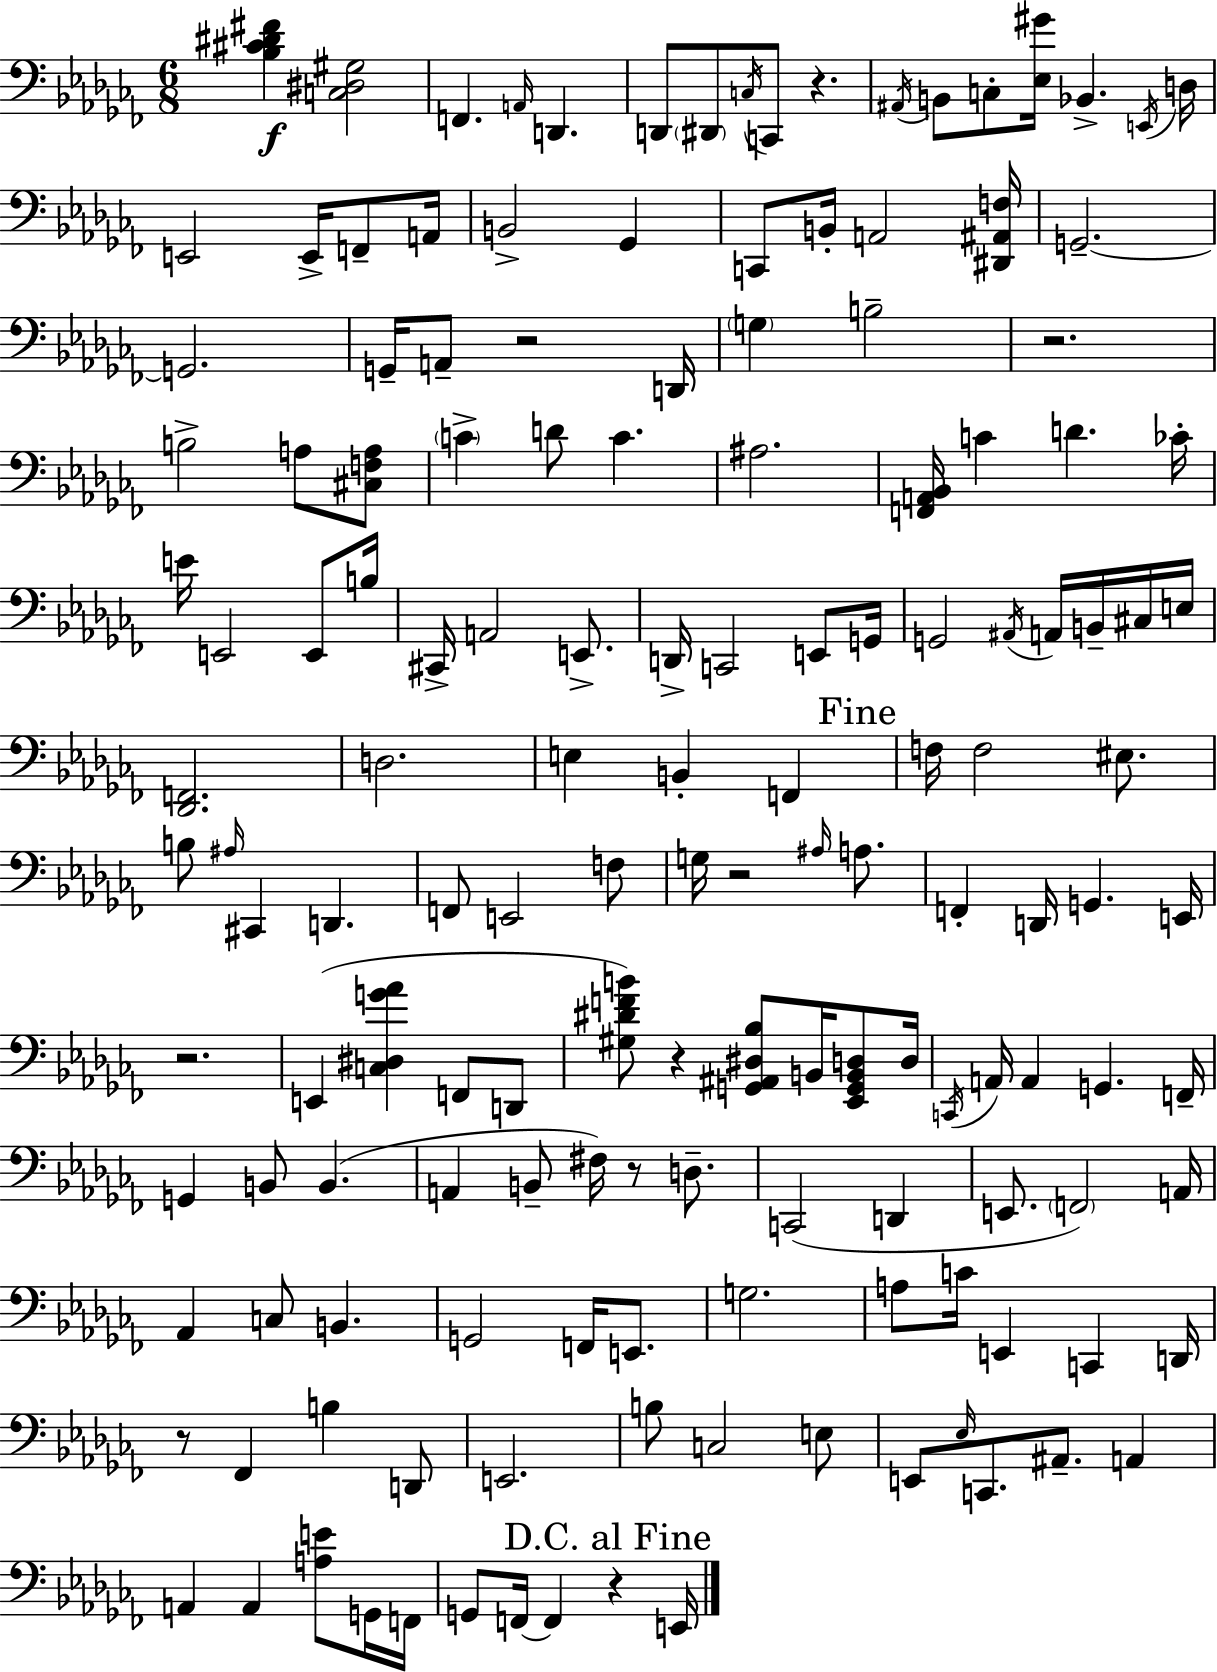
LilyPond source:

{
  \clef bass
  \numericTimeSignature
  \time 6/8
  \key aes \minor
  <bes cis' dis' fis'>4\f <c dis gis>2 | f,4. \grace { a,16 } d,4. | d,8 \parenthesize dis,8 \acciaccatura { c16 } c,8 r4. | \acciaccatura { ais,16 } b,8 c8-. <ees gis'>16 bes,4.-> \acciaccatura { e,16 } d16 | \break e,2 e,16-> f,8-- a,16 | b,2-> ges,4 | c,8 b,16-. a,2 <dis, ais, f>16 | g,2.--~ | \break g,2. | g,16-- a,8-- r2 d,16 | \parenthesize g4 b2-- | r2. | \break b2-> a8 <cis f a>8 | \parenthesize c'4-> d'8 c'4. | ais2. | <f, a, bes,>16 c'4 d'4. ces'16-. | \break e'16 e,2 e,8 b16 | cis,16-> a,2 e,8.-> | d,16-> c,2 e,8 g,16 | g,2 \acciaccatura { ais,16 } a,16 b,16-- cis16 e16 | \break <des, f,>2. | d2. | e4 b,4-. f,4 | \once \override Score.RehearsalMark.break-visibility = #begin-of-line-invisible \once \override Score.RehearsalMark.self-alignment-X = #RIGHT \mark "Fine" f16 f2 eis8. | \break b8 \grace { ais16 } cis,4 d,4. | f,8 e,2 f8 | g16 r2 \grace { ais16 } a8. | f,4-. d,16 g,4. e,16 | \break r2. | e,4( <c dis g' aes'>4 f,8 d,8 | <gis dis' f' b'>8) r4 <g, ais, dis bes>8 b,16 <ees, g, b, d>8 d16 | \acciaccatura { c,16 } a,16 a,4 g,4. f,16-- | \break g,4 b,8 b,4.( | a,4 b,8-- fis16) r8 d8.-- | c,2( d,4 | e,8. \parenthesize f,2) a,16 | \break aes,4 c8 b,4. | g,2 f,16 e,8. | g2. | a8 c'16 e,4 c,4 d,16 | \break r8 fes,4 b4 d,8 | e,2. | b8 c2 e8 | e,8 \grace { ees16 } c,8. ais,8.-- a,4 | \break a,4 a,4 <a e'>8 g,16 f,16 | g,8 f,16~ f,4 r4 e,16 | \once \override Score.RehearsalMark.break-visibility = #begin-of-line-invisible \once \override Score.RehearsalMark.self-alignment-X = #RIGHT \mark "D.C. al Fine" \bar "|."
}